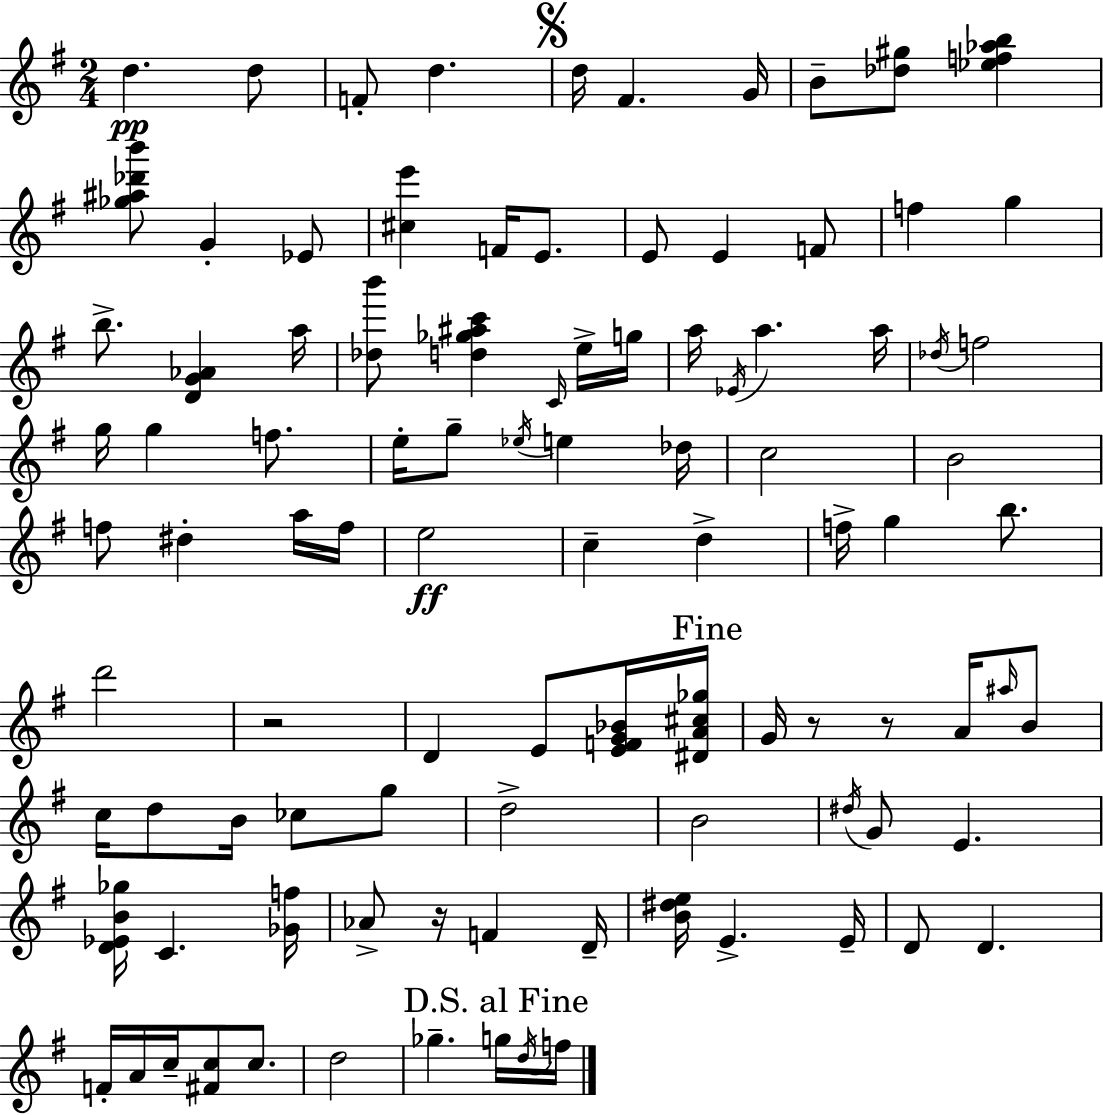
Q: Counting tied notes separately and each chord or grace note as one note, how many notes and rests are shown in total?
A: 99